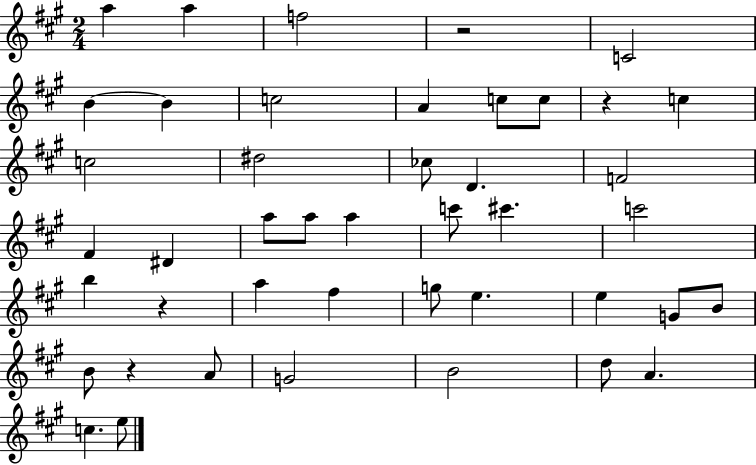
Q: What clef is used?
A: treble